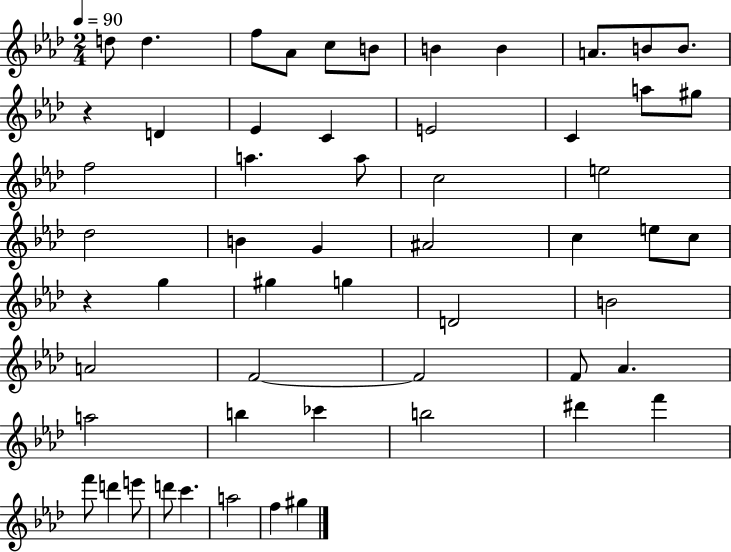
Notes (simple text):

D5/e D5/q. F5/e Ab4/e C5/e B4/e B4/q B4/q A4/e. B4/e B4/e. R/q D4/q Eb4/q C4/q E4/h C4/q A5/e G#5/e F5/h A5/q. A5/e C5/h E5/h Db5/h B4/q G4/q A#4/h C5/q E5/e C5/e R/q G5/q G#5/q G5/q D4/h B4/h A4/h F4/h F4/h F4/e Ab4/q. A5/h B5/q Cb6/q B5/h D#6/q F6/q F6/e D6/q E6/e D6/e C6/q. A5/h F5/q G#5/q